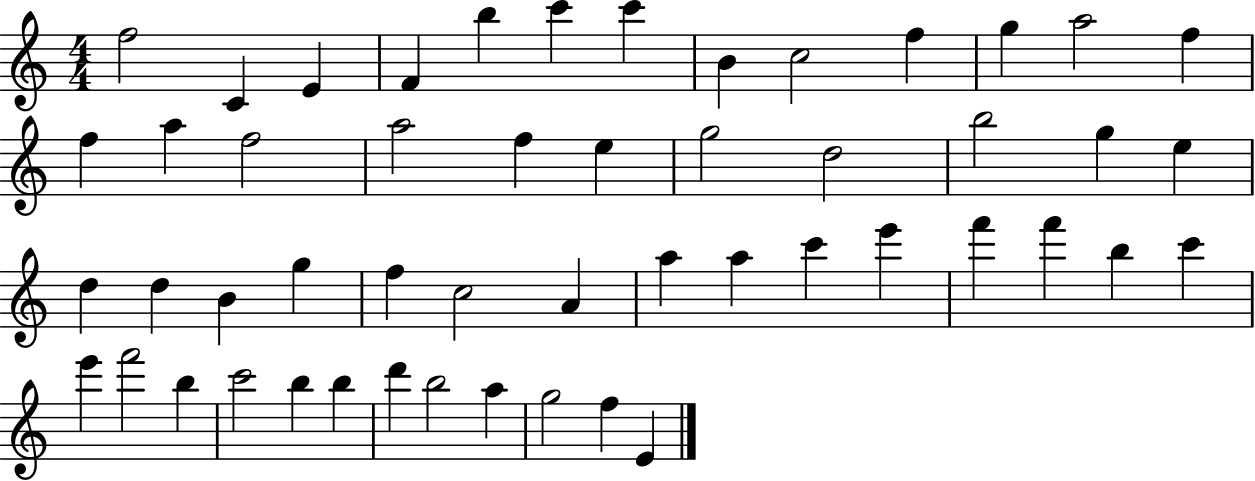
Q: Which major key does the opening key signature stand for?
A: C major